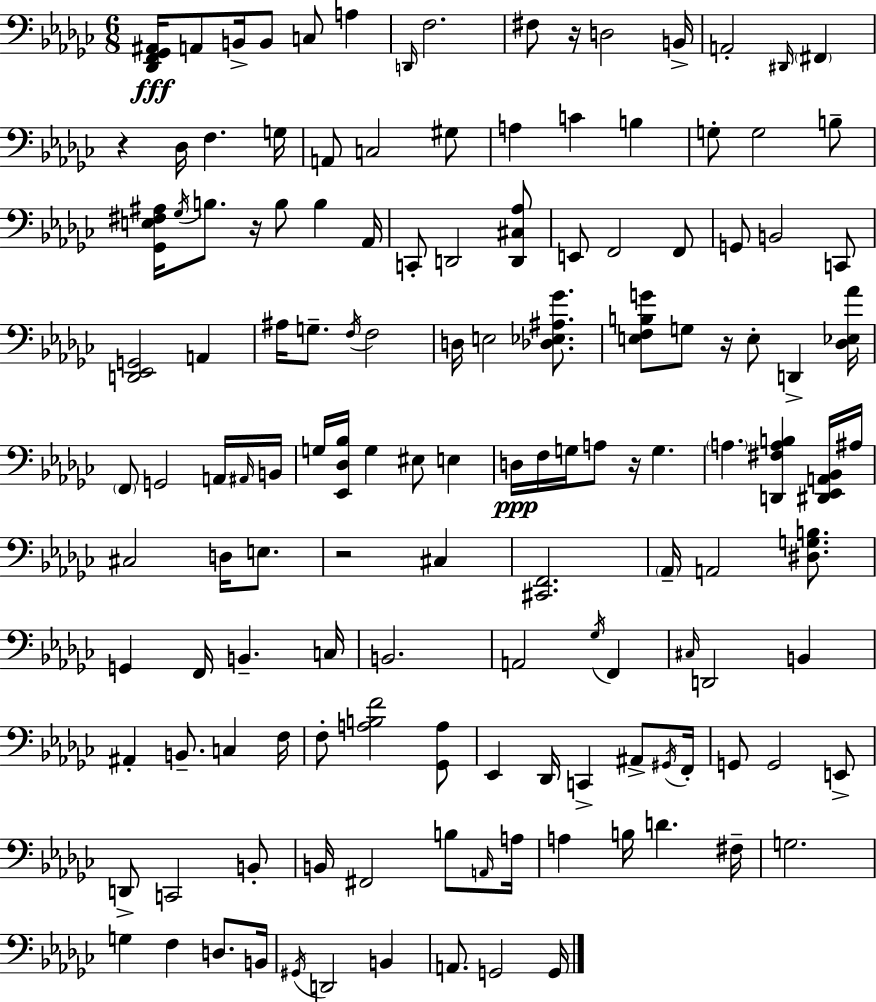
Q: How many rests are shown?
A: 6